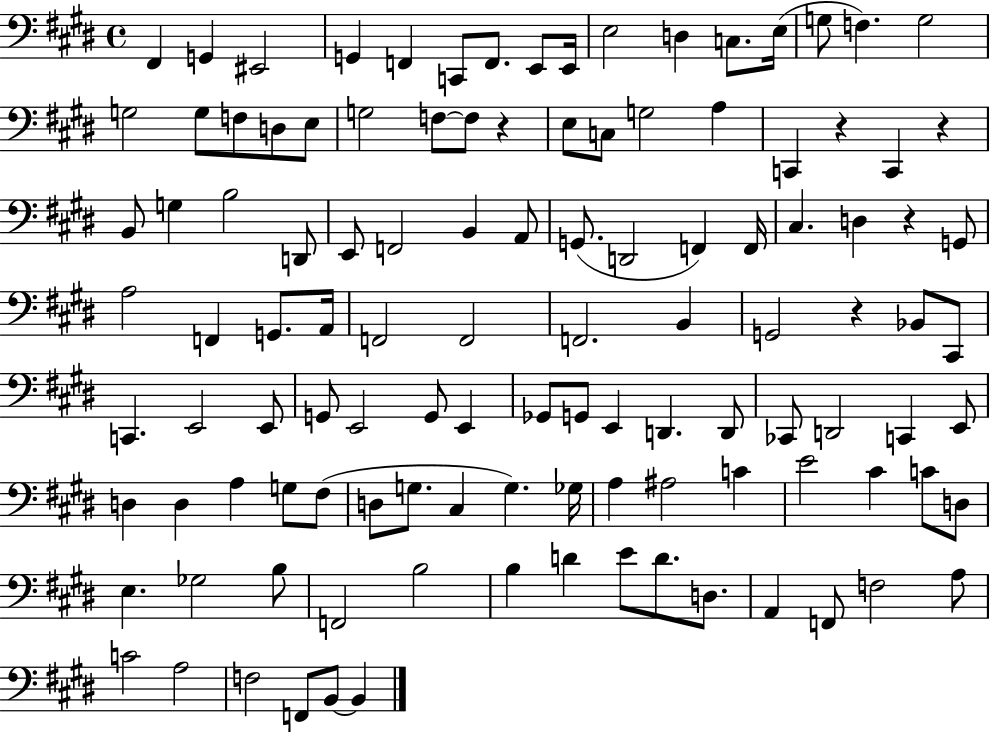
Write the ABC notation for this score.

X:1
T:
M:C
L:1/8
K:E clef=bass
F,,2 =G,,2 ^E,,4 | =G,,2 =F,,2 =C,, =F,,3/2 E,, E,,/2 | E,4 =D,2 =C,3/2 (E,/2 | =G, =F,3) =G,4 |
=G,4 =G, =F, =D, E, | =G,4 =F,- =F, z2 | E, =C, =G,4 A,2 | =C,,2 z2 =C,,2 z2 |
B,, =G,2 B,4 =D,, | E,, =F,,4 B,,2 A,, | (=G,,3/2 =D,,4 =F,,2) =F,,/2 | C,3 =D,2 z2 =G,, |
A,4 =F,,2 =G,,3/2 A,,/2 | =F,,4 =F,,4 | =F,,6 B,,2 | =G,,4 z2 _B,, C,, |
=C,,3 E,,4 E,, | =G,, E,,4 =G,, E,,2 | _G,, =G,, E,,2 =D,,3 =D,, | _C,, =D,,4 =C,,2 E,, |
=D,2 =D,2 A,2 =G, (F, | =D, =G,3/2 C,2 =G,3) _G,/2 | A,2 ^A,4 =C2 | E4 C2 =C =D, |
E,3 _G,4 B, | =F,,4 B,4 | B,2 =D2 E =D3/2 =D,3/2 | A,,2 =F,, =F,4 A, |
=C4 A,4 | =F,4 =F,, B,,- B,,2 |]